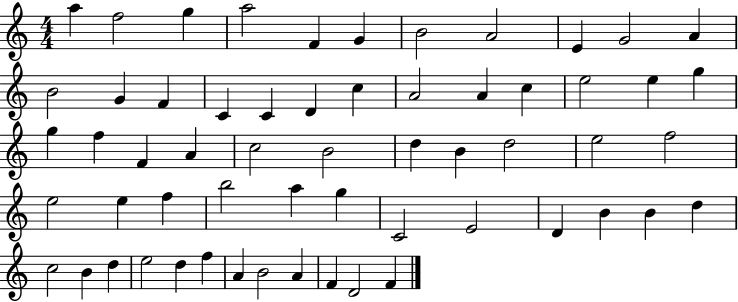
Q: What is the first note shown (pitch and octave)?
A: A5